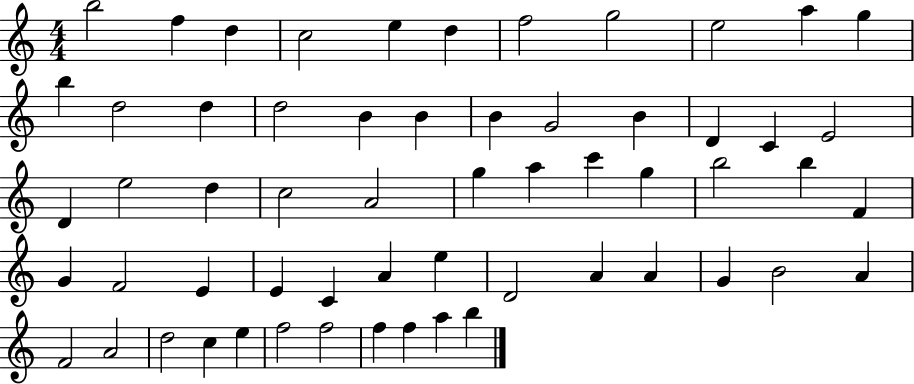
{
  \clef treble
  \numericTimeSignature
  \time 4/4
  \key c \major
  b''2 f''4 d''4 | c''2 e''4 d''4 | f''2 g''2 | e''2 a''4 g''4 | \break b''4 d''2 d''4 | d''2 b'4 b'4 | b'4 g'2 b'4 | d'4 c'4 e'2 | \break d'4 e''2 d''4 | c''2 a'2 | g''4 a''4 c'''4 g''4 | b''2 b''4 f'4 | \break g'4 f'2 e'4 | e'4 c'4 a'4 e''4 | d'2 a'4 a'4 | g'4 b'2 a'4 | \break f'2 a'2 | d''2 c''4 e''4 | f''2 f''2 | f''4 f''4 a''4 b''4 | \break \bar "|."
}